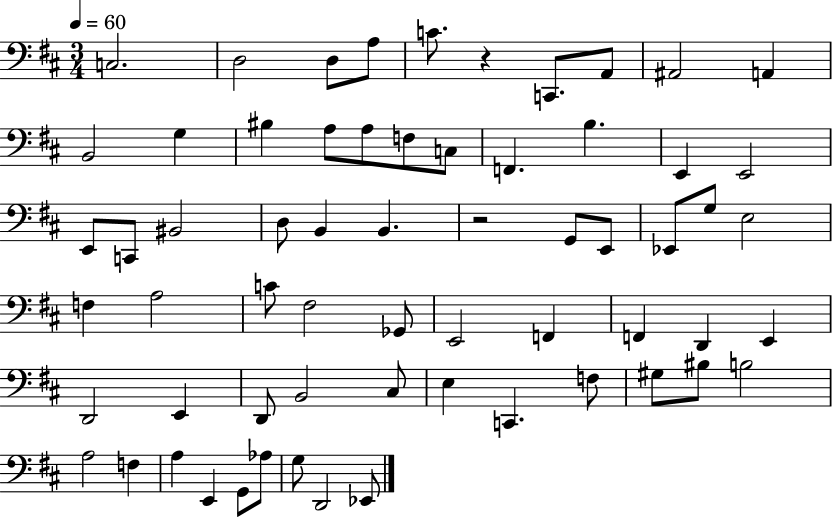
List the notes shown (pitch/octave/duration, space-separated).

C3/h. D3/h D3/e A3/e C4/e. R/q C2/e. A2/e A#2/h A2/q B2/h G3/q B#3/q A3/e A3/e F3/e C3/e F2/q. B3/q. E2/q E2/h E2/e C2/e B#2/h D3/e B2/q B2/q. R/h G2/e E2/e Eb2/e G3/e E3/h F3/q A3/h C4/e F#3/h Gb2/e E2/h F2/q F2/q D2/q E2/q D2/h E2/q D2/e B2/h C#3/e E3/q C2/q. F3/e G#3/e B#3/e B3/h A3/h F3/q A3/q E2/q G2/e Ab3/e G3/e D2/h Eb2/e